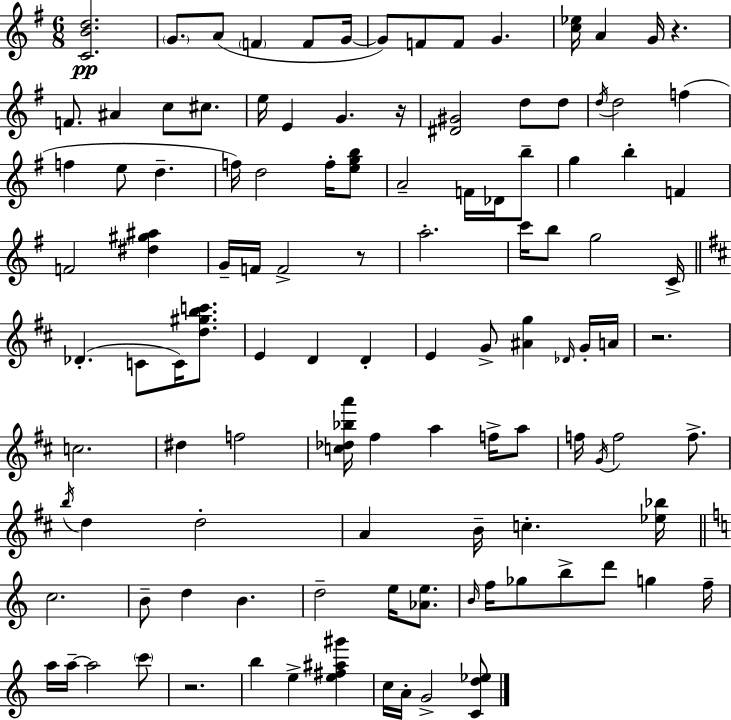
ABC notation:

X:1
T:
M:6/8
L:1/8
K:G
!pp![CBd]6 | G3/2 (A =F2 =F G/2- | G) =F =F G3 | [c_e]/2 A2 G/2 z3 |
=F3/2 ^A2 c ^c3/2 | e/2 E2 G3 z/2 | [^D^G]4 =d =d | {/d/2} d4 (=f2 |
=f2 e !tenuto!d3 | =f/2) d4 .=f/2 [egb] | !tenuto!A4 =F/2 _D/2 !tenuto!b | g2 .b2 =F2 |
=F4 [^d^g^a]2 | !tenuto!G/2 =F/2 !accent!=F4 z | .a6 | c'/2 b g4 !accent!C/2 ||
K:D
(._D3 =C =C/2) [=d^gb=c']3/2 | E2 D2 .D2 | E2 !accent!G [^Ag]2 {_D/2} .G/2 =A/2 | z6 |
=c6 | ^d2 =f4 | [=c_d_ba']/2 f2 a2 !accent!=f/2 a | =f/2 {/G/2} =f4 !accent!=f3/2 |
{/b/2} d2 .d4 | A2 !tenuto!B/2 .=c3 [_e_b]/2 ||
K:C
c6 | !tenuto!B d2 B3 | !tenuto!d4 e/2 [_Ae]3/2 | {B/2} f/2 _g !accent!b d' =g2 !tenuto!f/2 |
a/2 !tenuto!a/2- a4 c' | z6 | b2 !accent!e2 [e^f^a^g']2 | c/2 .A/2 !accent!G4 [Cd_e] |]